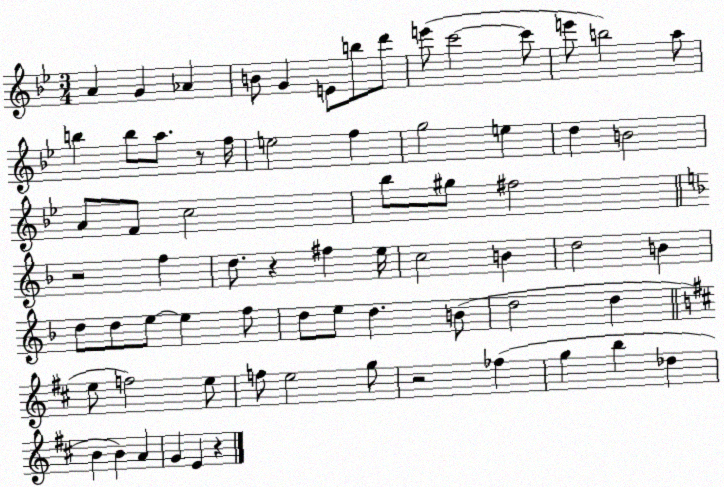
X:1
T:
M:3/4
L:1/8
K:Bb
A2 G2 _A2 | =B G2 =E =b d' | (=e' c'4- c' | =e' =b4) a |
=b2 =b a3/2 z f/2 | =e4 f2 | g4 =e2 | d2 =B4 |
A F c4 | b ^g ^f4 ||
K:F
z4 f2 | d3/2 z2 ^f2 e/2 | c4 =B2 | d4 =B2 |
d d e- e2 f | d e d3 (=B | d4 d2 ||
K:D
e =f4) e | =f e4 g | z4 (_f2 | g2 b2 _d2 |
B2 B2) A2 | G2 E2 z2 |]